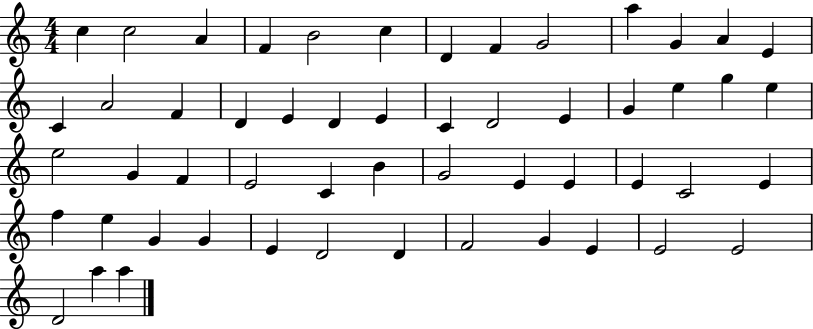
C5/q C5/h A4/q F4/q B4/h C5/q D4/q F4/q G4/h A5/q G4/q A4/q E4/q C4/q A4/h F4/q D4/q E4/q D4/q E4/q C4/q D4/h E4/q G4/q E5/q G5/q E5/q E5/h G4/q F4/q E4/h C4/q B4/q G4/h E4/q E4/q E4/q C4/h E4/q F5/q E5/q G4/q G4/q E4/q D4/h D4/q F4/h G4/q E4/q E4/h E4/h D4/h A5/q A5/q